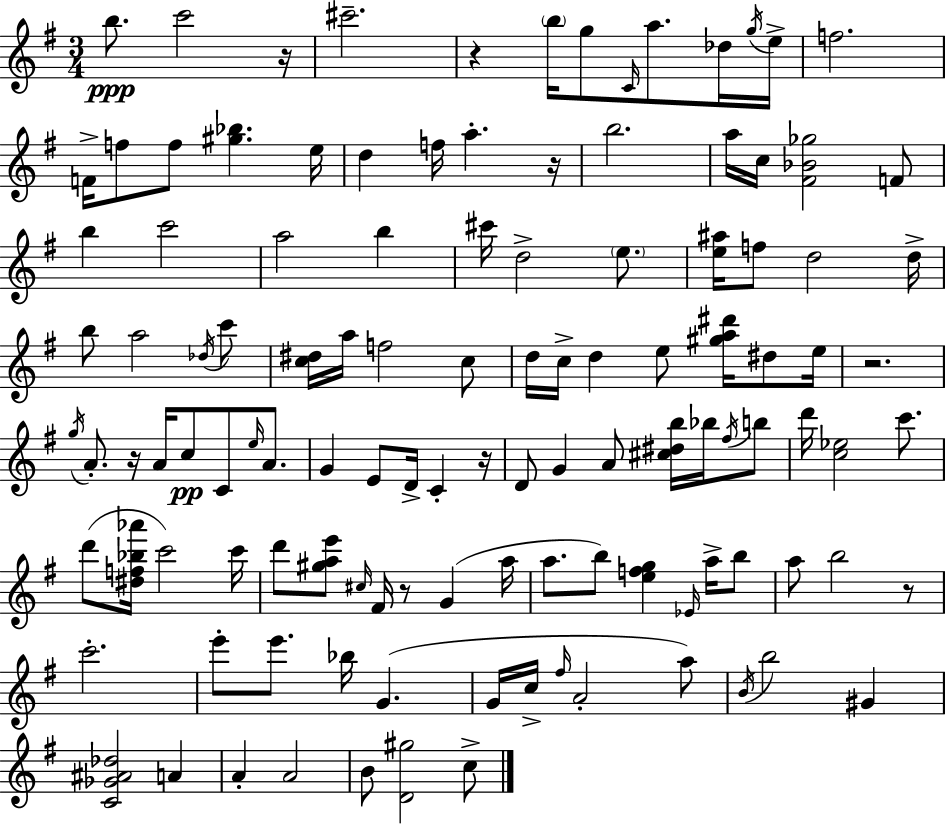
B5/e. C6/h R/s C#6/h. R/q B5/s G5/e {C4/s} A5/e. Db5/s {G5/s} E5/s F5/h. F4/s F5/e F5/e [G#5,Bb5]/q. E5/s D5/q F5/s A5/q. R/s B5/h. A5/s C5/s [F#4,Bb4,Gb5]/h F4/e B5/q C6/h A5/h B5/q C#6/s D5/h E5/e. [E5,A#5]/s F5/e D5/h D5/s B5/e A5/h {Db5/s} C6/e [C5,D#5]/s A5/s F5/h C5/e D5/s C5/s D5/q E5/e [G#5,A5,D#6]/s D#5/e E5/s R/h. {G5/s} A4/e. R/s A4/s C5/e C4/e {E5/s} A4/e. G4/q E4/e D4/s C4/q R/s D4/e G4/q A4/e [C#5,D#5,B5]/s Bb5/s {F#5/s} B5/e D6/s [C5,Eb5]/h C6/e. D6/e [D#5,F5,Bb5,Ab6]/s C6/h C6/s D6/e [G#5,A5,E6]/e {C#5/s} F#4/s R/e G4/q A5/s A5/e. B5/e [E5,F5,G5]/q {Eb4/s} A5/s B5/e A5/e B5/h R/e C6/h. E6/e E6/e. Bb5/s G4/q. G4/s C5/s {F#5/s} A4/h A5/e {B4/s} B5/h G#4/q [C4,Gb4,A#4,Db5]/h A4/q A4/q A4/h B4/e [D4,G#5]/h C5/e